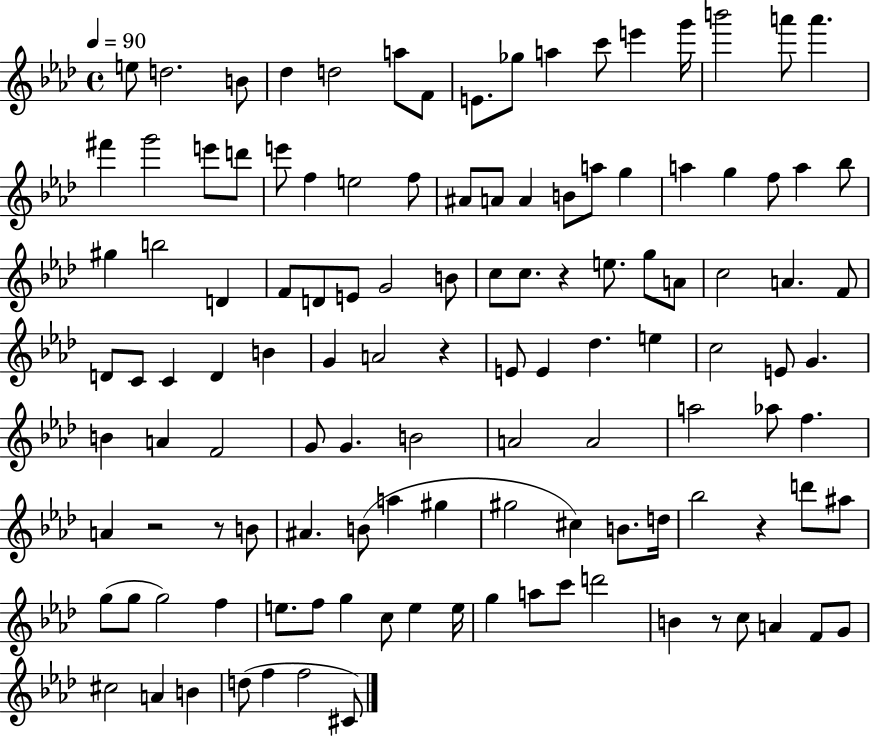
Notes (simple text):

E5/e D5/h. B4/e Db5/q D5/h A5/e F4/e E4/e. Gb5/e A5/q C6/e E6/q G6/s B6/h A6/e A6/q. F#6/q G6/h E6/e D6/e E6/e F5/q E5/h F5/e A#4/e A4/e A4/q B4/e A5/e G5/q A5/q G5/q F5/e A5/q Bb5/e G#5/q B5/h D4/q F4/e D4/e E4/e G4/h B4/e C5/e C5/e. R/q E5/e. G5/e A4/e C5/h A4/q. F4/e D4/e C4/e C4/q D4/q B4/q G4/q A4/h R/q E4/e E4/q Db5/q. E5/q C5/h E4/e G4/q. B4/q A4/q F4/h G4/e G4/q. B4/h A4/h A4/h A5/h Ab5/e F5/q. A4/q R/h R/e B4/e A#4/q. B4/e A5/q G#5/q G#5/h C#5/q B4/e. D5/s Bb5/h R/q D6/e A#5/e G5/e G5/e G5/h F5/q E5/e. F5/e G5/q C5/e E5/q E5/s G5/q A5/e C6/e D6/h B4/q R/e C5/e A4/q F4/e G4/e C#5/h A4/q B4/q D5/e F5/q F5/h C#4/e